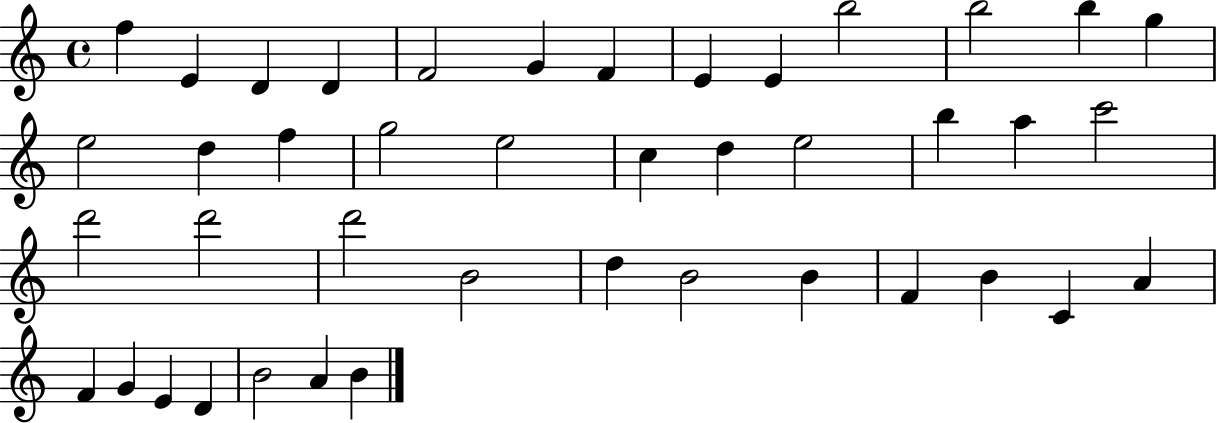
{
  \clef treble
  \time 4/4
  \defaultTimeSignature
  \key c \major
  f''4 e'4 d'4 d'4 | f'2 g'4 f'4 | e'4 e'4 b''2 | b''2 b''4 g''4 | \break e''2 d''4 f''4 | g''2 e''2 | c''4 d''4 e''2 | b''4 a''4 c'''2 | \break d'''2 d'''2 | d'''2 b'2 | d''4 b'2 b'4 | f'4 b'4 c'4 a'4 | \break f'4 g'4 e'4 d'4 | b'2 a'4 b'4 | \bar "|."
}